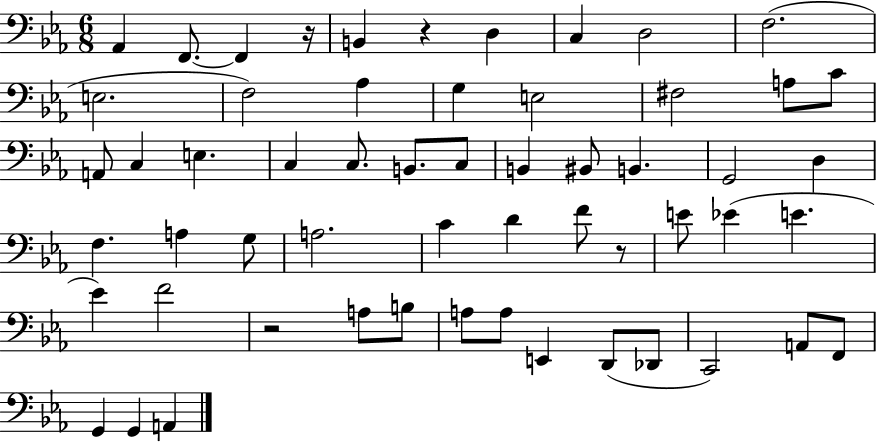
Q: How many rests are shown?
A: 4